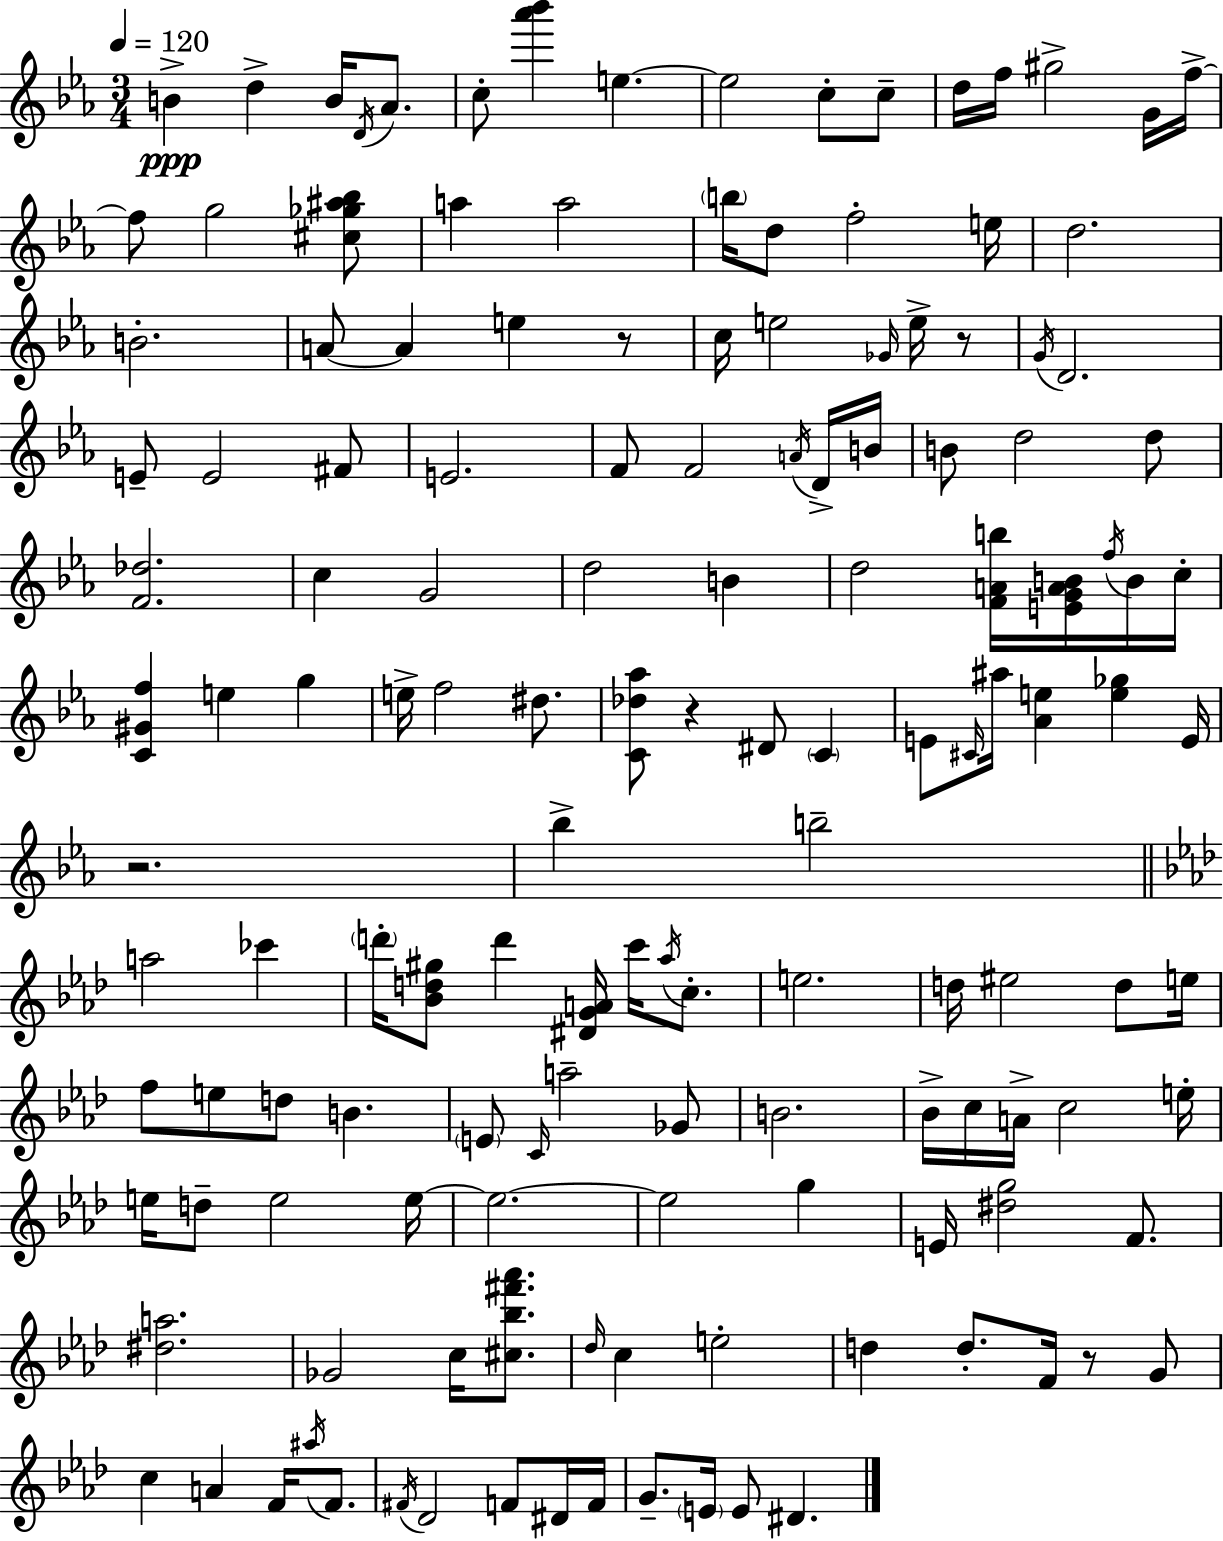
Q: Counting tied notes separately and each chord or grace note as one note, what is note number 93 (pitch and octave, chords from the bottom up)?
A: D5